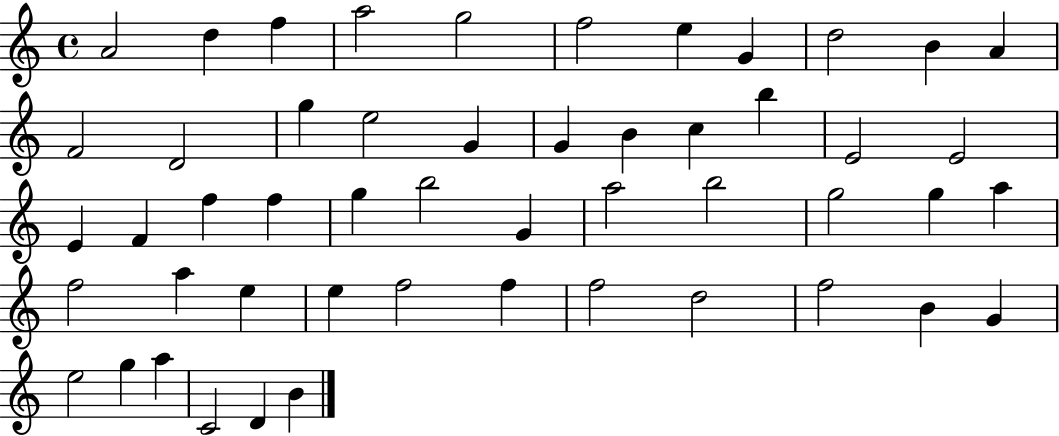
A4/h D5/q F5/q A5/h G5/h F5/h E5/q G4/q D5/h B4/q A4/q F4/h D4/h G5/q E5/h G4/q G4/q B4/q C5/q B5/q E4/h E4/h E4/q F4/q F5/q F5/q G5/q B5/h G4/q A5/h B5/h G5/h G5/q A5/q F5/h A5/q E5/q E5/q F5/h F5/q F5/h D5/h F5/h B4/q G4/q E5/h G5/q A5/q C4/h D4/q B4/q